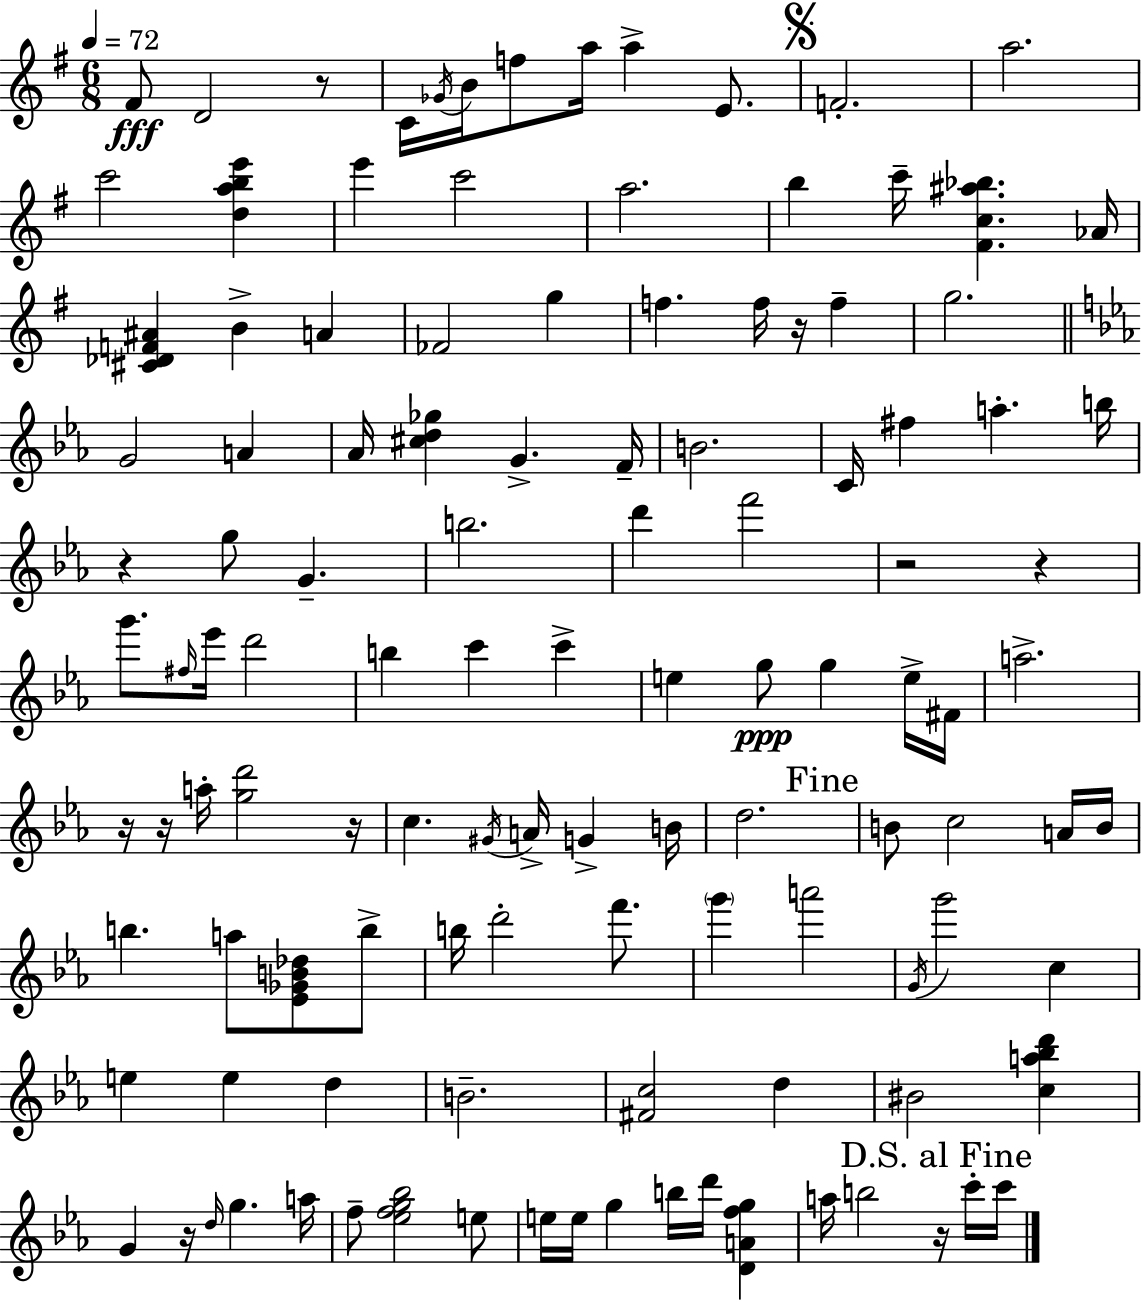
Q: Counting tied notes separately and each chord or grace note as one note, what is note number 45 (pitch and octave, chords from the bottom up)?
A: F6